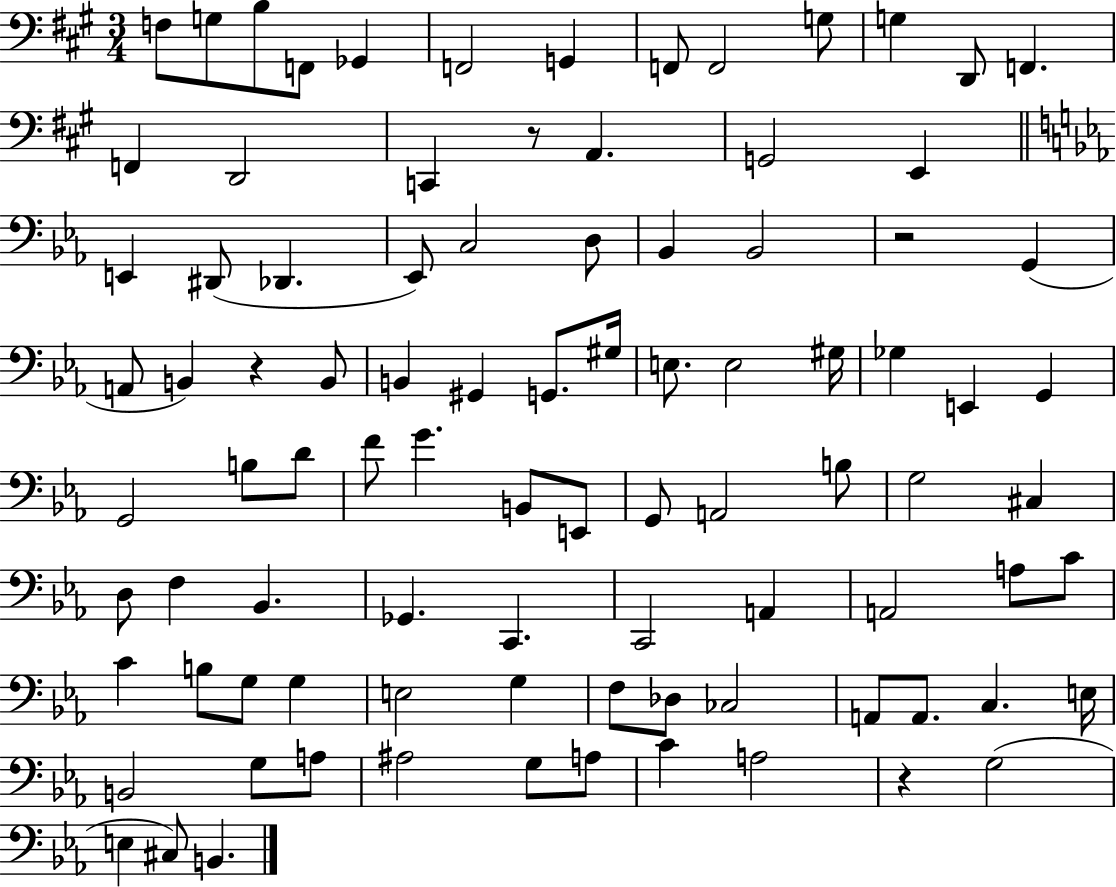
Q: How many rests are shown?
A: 4